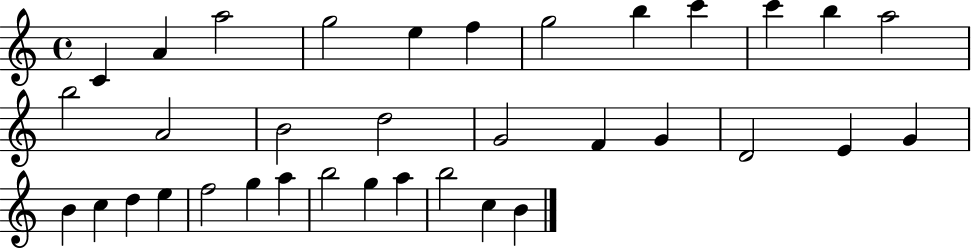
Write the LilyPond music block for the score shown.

{
  \clef treble
  \time 4/4
  \defaultTimeSignature
  \key c \major
  c'4 a'4 a''2 | g''2 e''4 f''4 | g''2 b''4 c'''4 | c'''4 b''4 a''2 | \break b''2 a'2 | b'2 d''2 | g'2 f'4 g'4 | d'2 e'4 g'4 | \break b'4 c''4 d''4 e''4 | f''2 g''4 a''4 | b''2 g''4 a''4 | b''2 c''4 b'4 | \break \bar "|."
}